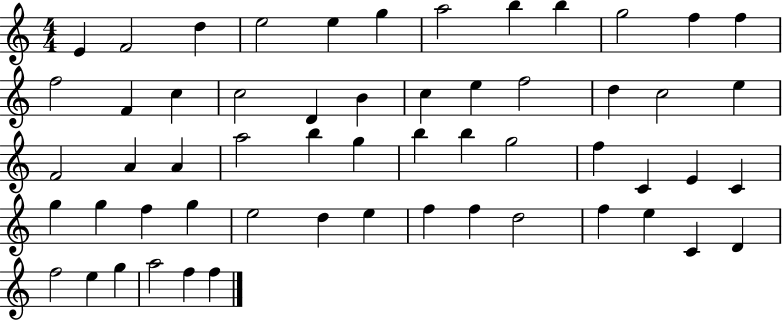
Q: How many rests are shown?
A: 0